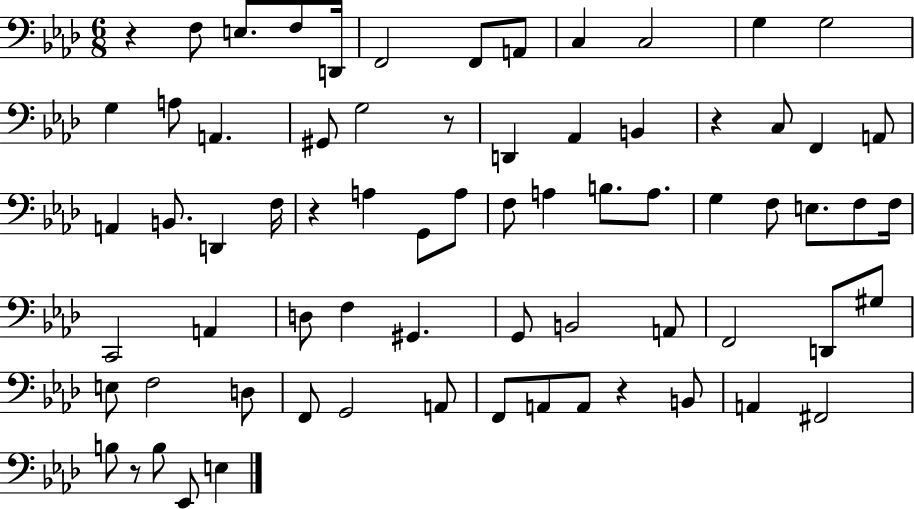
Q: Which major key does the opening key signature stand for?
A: Ab major